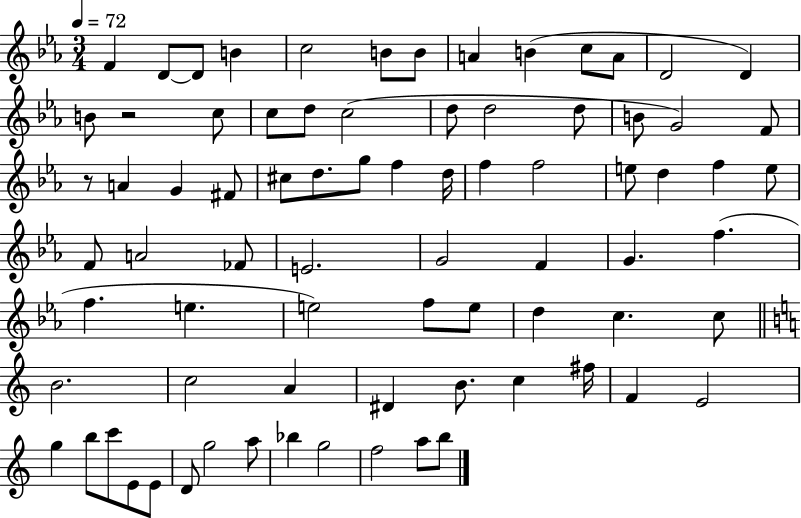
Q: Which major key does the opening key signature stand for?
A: Eb major